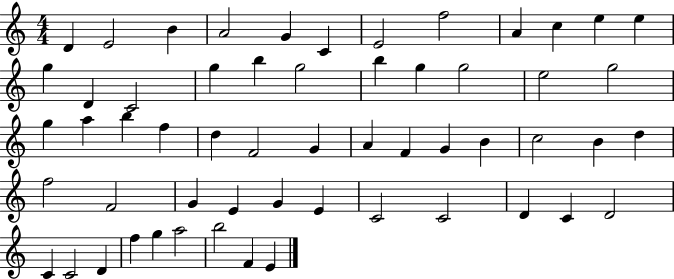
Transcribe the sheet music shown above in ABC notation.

X:1
T:
M:4/4
L:1/8
K:C
D2 E4 B2 | A4 G2 C2 | E4 f4 | A2 c2 e2 e2 |
g2 D2 C4 | g2 b2 g4 | b2 g2 g4 | e4 g4 |
g2 a2 b2 f2 | d2 F4 G2 | A2 F2 G2 B2 | c4 B2 d2 |
f4 F4 | G2 E2 G2 E2 | C4 C4 | D2 C2 D4 |
C2 C4 D2 | f2 g2 a4 | b4 F2 E2 |]